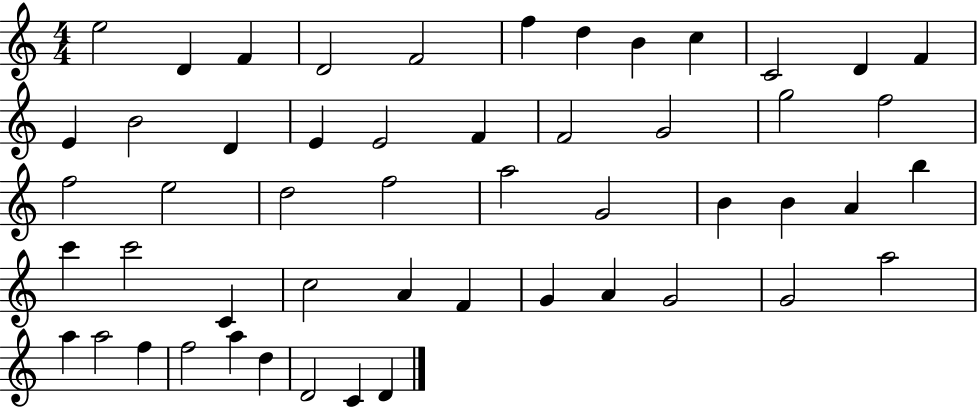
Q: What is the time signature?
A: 4/4